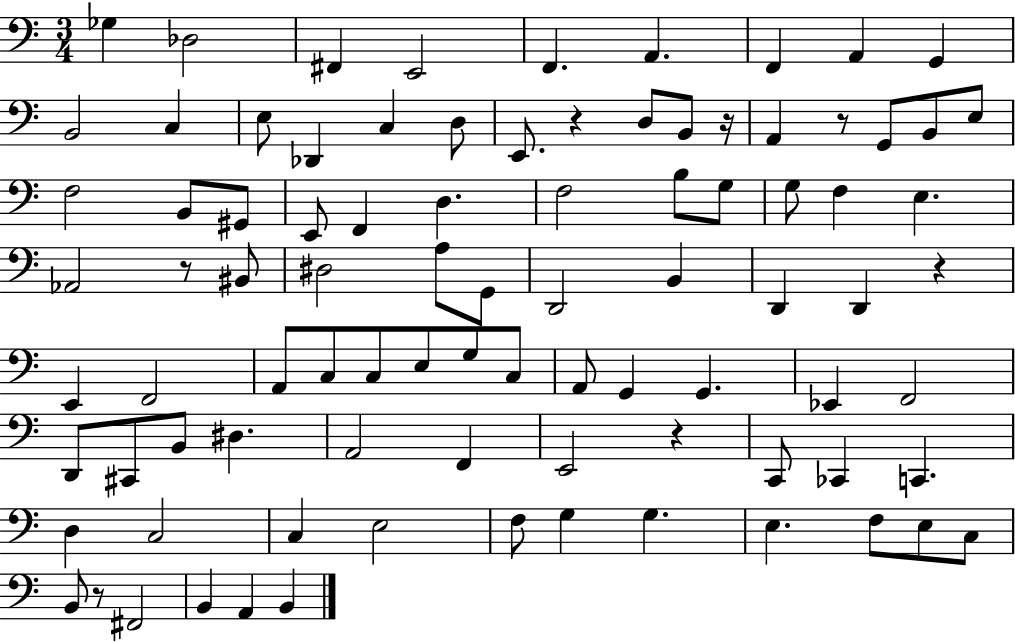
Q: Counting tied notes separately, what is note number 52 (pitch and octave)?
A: A2